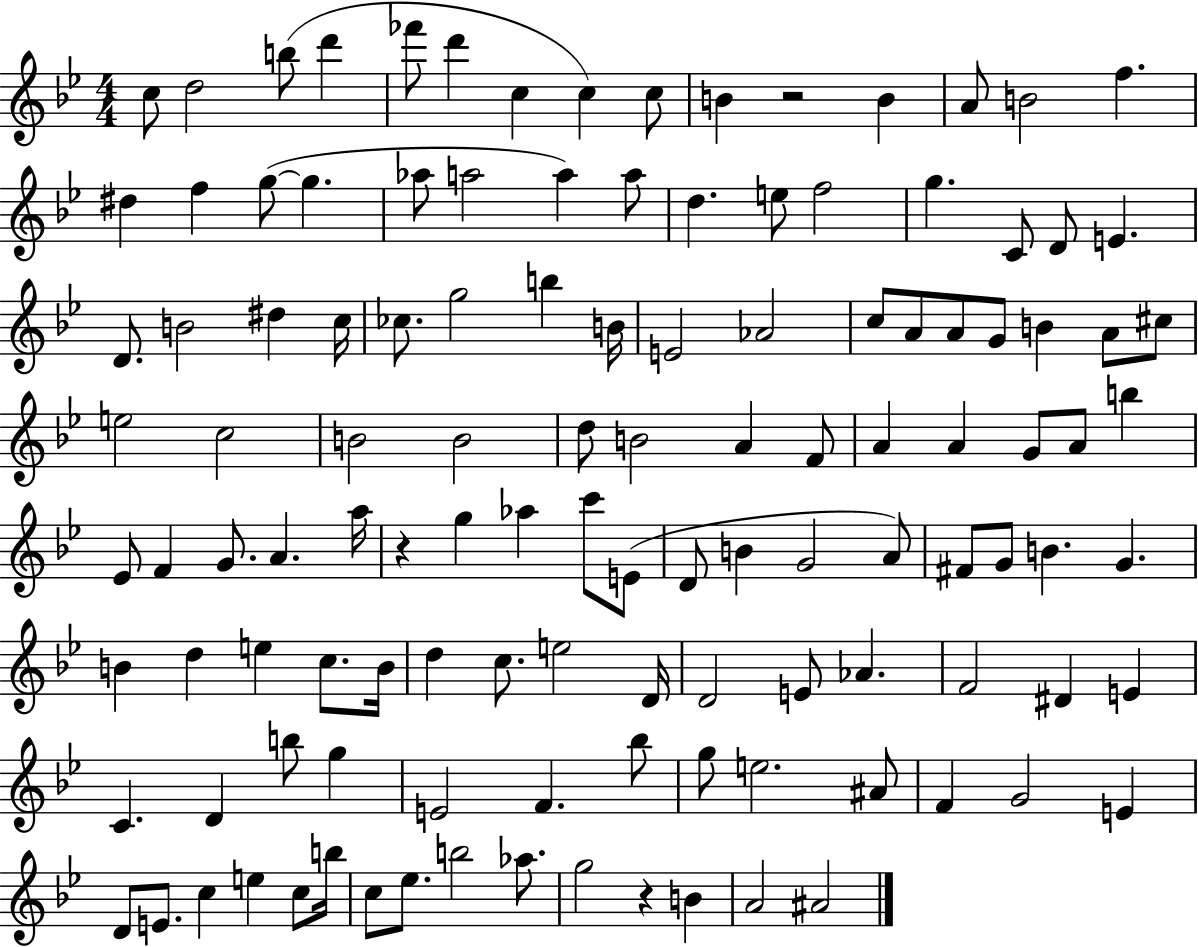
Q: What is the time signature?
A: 4/4